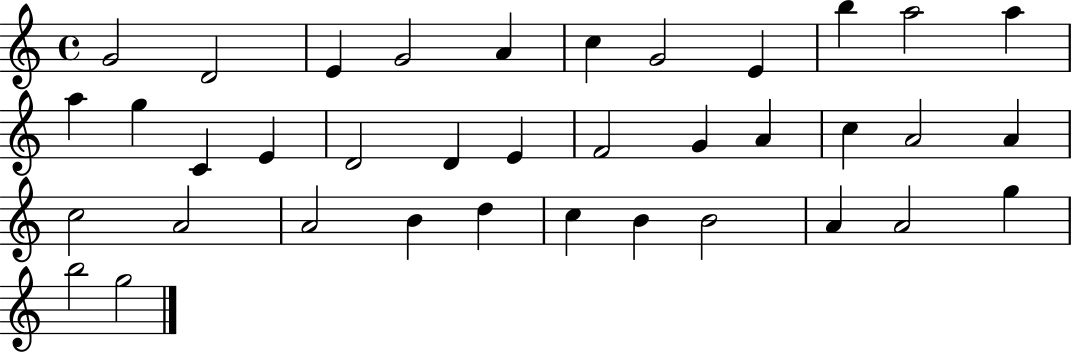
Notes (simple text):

G4/h D4/h E4/q G4/h A4/q C5/q G4/h E4/q B5/q A5/h A5/q A5/q G5/q C4/q E4/q D4/h D4/q E4/q F4/h G4/q A4/q C5/q A4/h A4/q C5/h A4/h A4/h B4/q D5/q C5/q B4/q B4/h A4/q A4/h G5/q B5/h G5/h